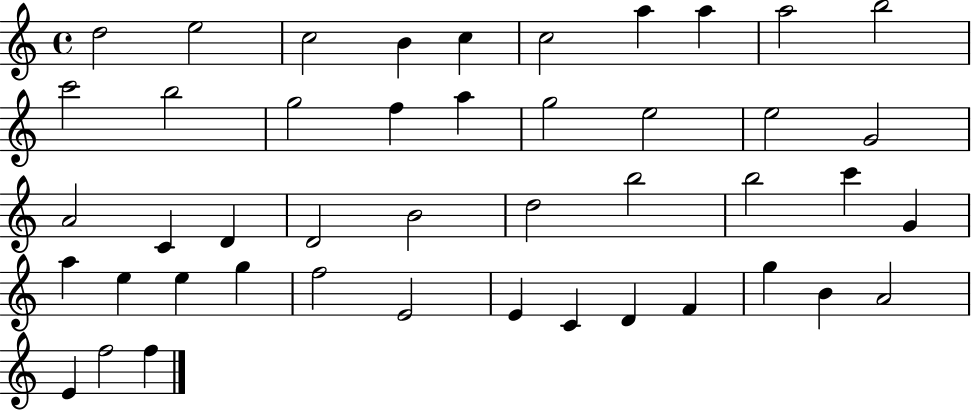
D5/h E5/h C5/h B4/q C5/q C5/h A5/q A5/q A5/h B5/h C6/h B5/h G5/h F5/q A5/q G5/h E5/h E5/h G4/h A4/h C4/q D4/q D4/h B4/h D5/h B5/h B5/h C6/q G4/q A5/q E5/q E5/q G5/q F5/h E4/h E4/q C4/q D4/q F4/q G5/q B4/q A4/h E4/q F5/h F5/q